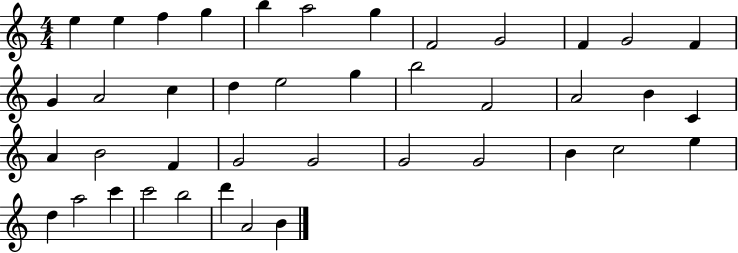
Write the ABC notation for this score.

X:1
T:
M:4/4
L:1/8
K:C
e2 e2 f2 g2 | b2 a4 g2 | F4 G4 | F2 G4 F2 |
G2 A4 c2 | d2 e4 g2 | b4 F4 | A4 B2 C2 |
A2 B4 F2 | G4 G4 | G4 G4 | B2 c4 e2 |
d2 a4 c'2 | c'4 b4 | d'2 A4 B2 |]